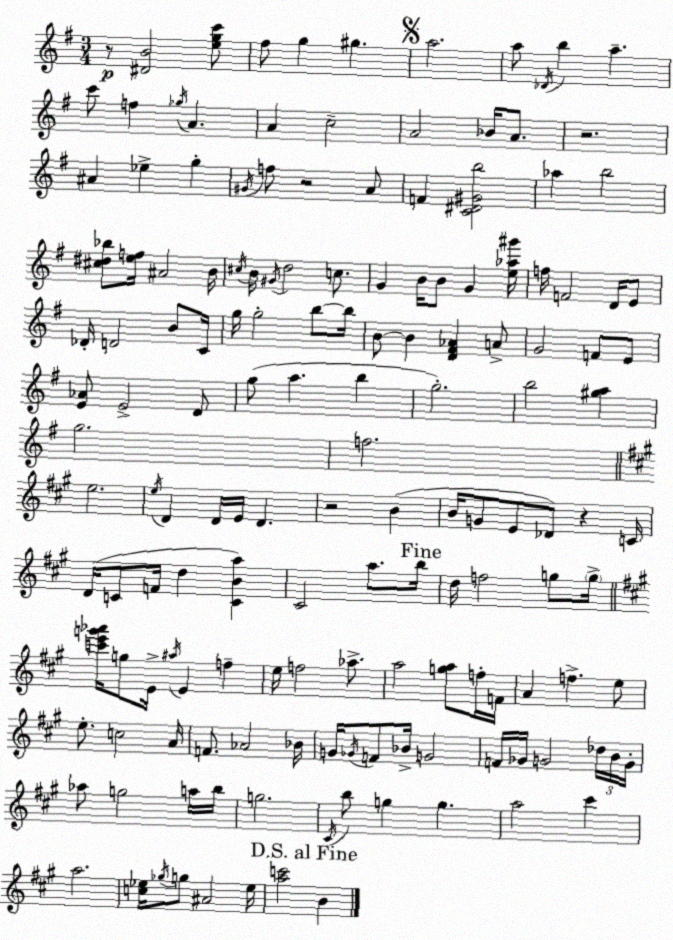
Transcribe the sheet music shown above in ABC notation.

X:1
T:
M:3/4
L:1/8
K:Em
!p!z [^DB]4 [egc'] | f g2 ^g3 !segno!| a6 | a {/_D/2} b2 !tenuto!a3 |
c' =f2 {/_g/2} A3 | A2 !tenuto!c4 | A4 _B/2 A3/2 | z6 |
^A2 !accent!_e2 .g2 | {/^G/2} =f z4 A | =F2 [C^D^Gb]4 | _a2 b4 |
[^c^d_b] [e=f]/2 ^A4 =B/2 | {/^c/2} B/2 {/^G/2} d4 =c3/2 | G2 B/2 B G2 [e_a^g']/2 | =f/2 =F4 D/2 E |
._D/2 =D4 B C/2 | g/2 .g4 b- b/2 | B- B2 [DF_A]2 !accent!=A | G4 =F E |
[E_A] !accent!E4 D | (g a3 b2 | .g6) | b4 [^ga]2 |
g6 | =f6 ||
K:A
e6 | {/e/2} D2 D/2 E/2 D3 | z4 (B2 | B/2 =G E _D) z2 =C/2 |
(D/2 =C =F/2 d2 [=CBa]2) | C4 a3/2 b/2 "^Fine"| d/2 =f4 =g !accent!=g/2 ||
K:A
[=c'e'=g'_a']/2 =g !accent!E/2 {/^a/2} E2 !tenuto!=f2 | e/2 =f4 !accent!_a3/2 | a4 [=ga] .=f/2 =F/2 | A2 !accent!=f3 e |
.e3/2 =c4 A/2 | =F3/2 _A4 _B/2 | =G/2 {/_G/2} =F !accent!_B/2 =G4 | =F/2 _G/2 =G4 (3_d/2 B/2 .=G/2 |
_a =g4 =a/2 b/2 | =g6 | {/C/2} b =g2 =g3 | a4 c'2 |
a6 | [=c_e]/2 {/_g/2} =g ^A4 _e/2 | [a=c']4 B2 "^D.S. al Fine"|]